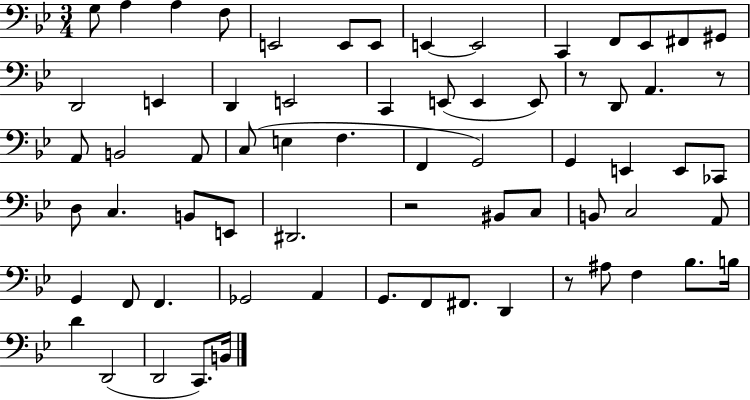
{
  \clef bass
  \numericTimeSignature
  \time 3/4
  \key bes \major
  g8 a4 a4 f8 | e,2 e,8 e,8 | e,4~ e,2 | c,4 f,8 ees,8 fis,8 gis,8 | \break d,2 e,4 | d,4 e,2 | c,4 e,8( e,4 e,8) | r8 d,8 a,4. r8 | \break a,8 b,2 a,8 | c8( e4 f4. | f,4 g,2) | g,4 e,4 e,8 ces,8 | \break d8 c4. b,8 e,8 | dis,2. | r2 bis,8 c8 | b,8 c2 a,8 | \break g,4 f,8 f,4. | ges,2 a,4 | g,8. f,8 fis,8. d,4 | r8 ais8 f4 bes8. b16 | \break d'4 d,2( | d,2 c,8.) b,16 | \bar "|."
}